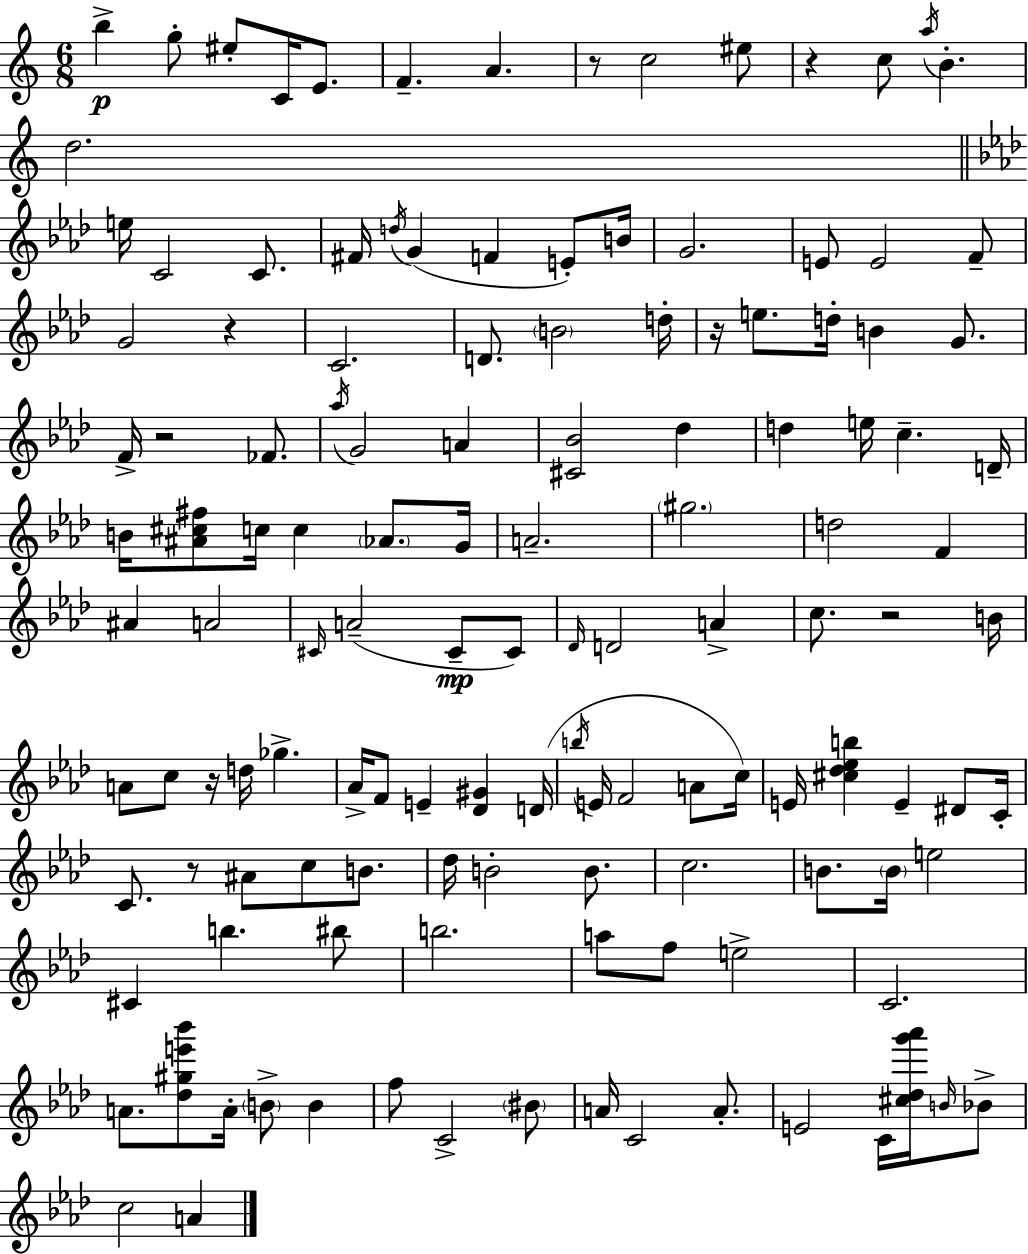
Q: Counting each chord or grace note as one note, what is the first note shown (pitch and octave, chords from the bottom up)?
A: B5